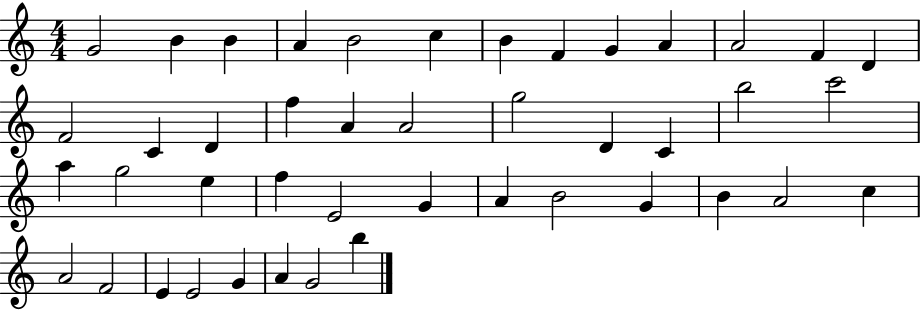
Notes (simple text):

G4/h B4/q B4/q A4/q B4/h C5/q B4/q F4/q G4/q A4/q A4/h F4/q D4/q F4/h C4/q D4/q F5/q A4/q A4/h G5/h D4/q C4/q B5/h C6/h A5/q G5/h E5/q F5/q E4/h G4/q A4/q B4/h G4/q B4/q A4/h C5/q A4/h F4/h E4/q E4/h G4/q A4/q G4/h B5/q